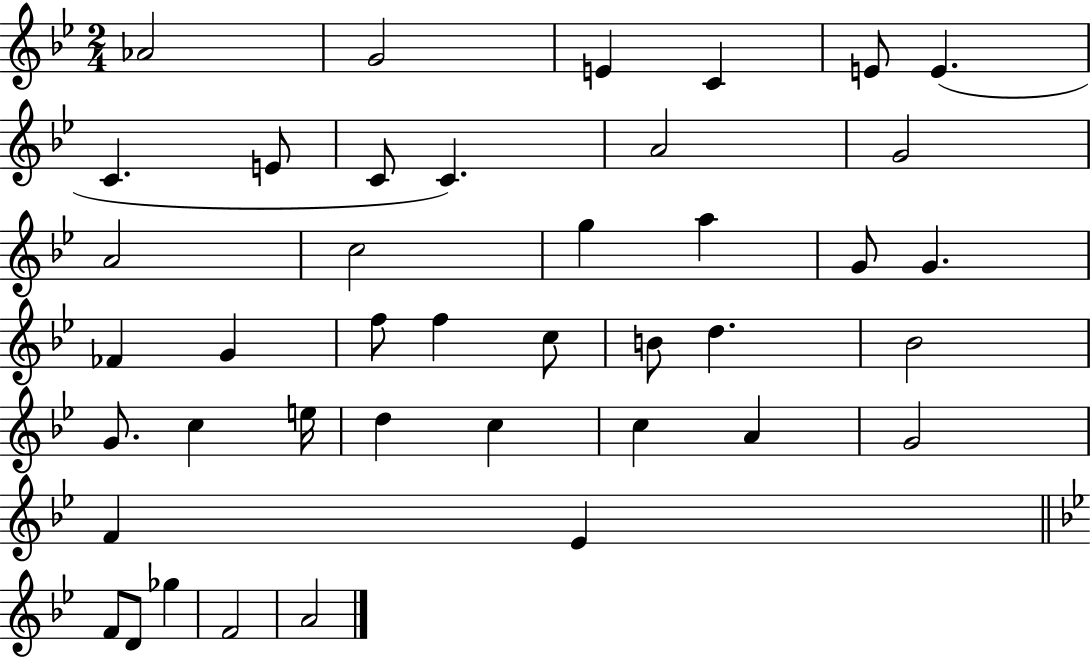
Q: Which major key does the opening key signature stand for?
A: Bb major